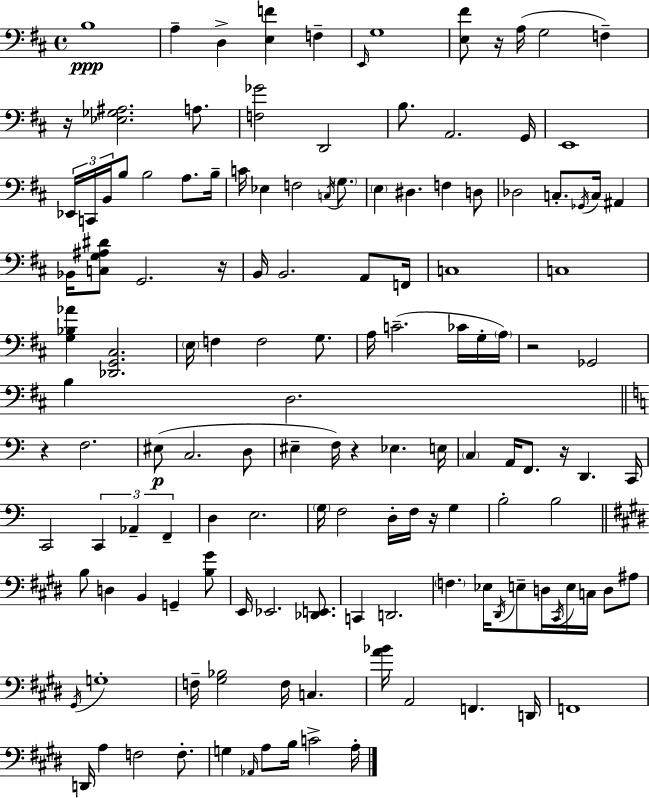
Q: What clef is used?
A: bass